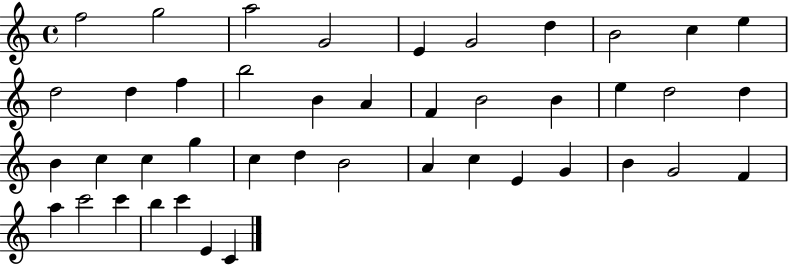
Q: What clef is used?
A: treble